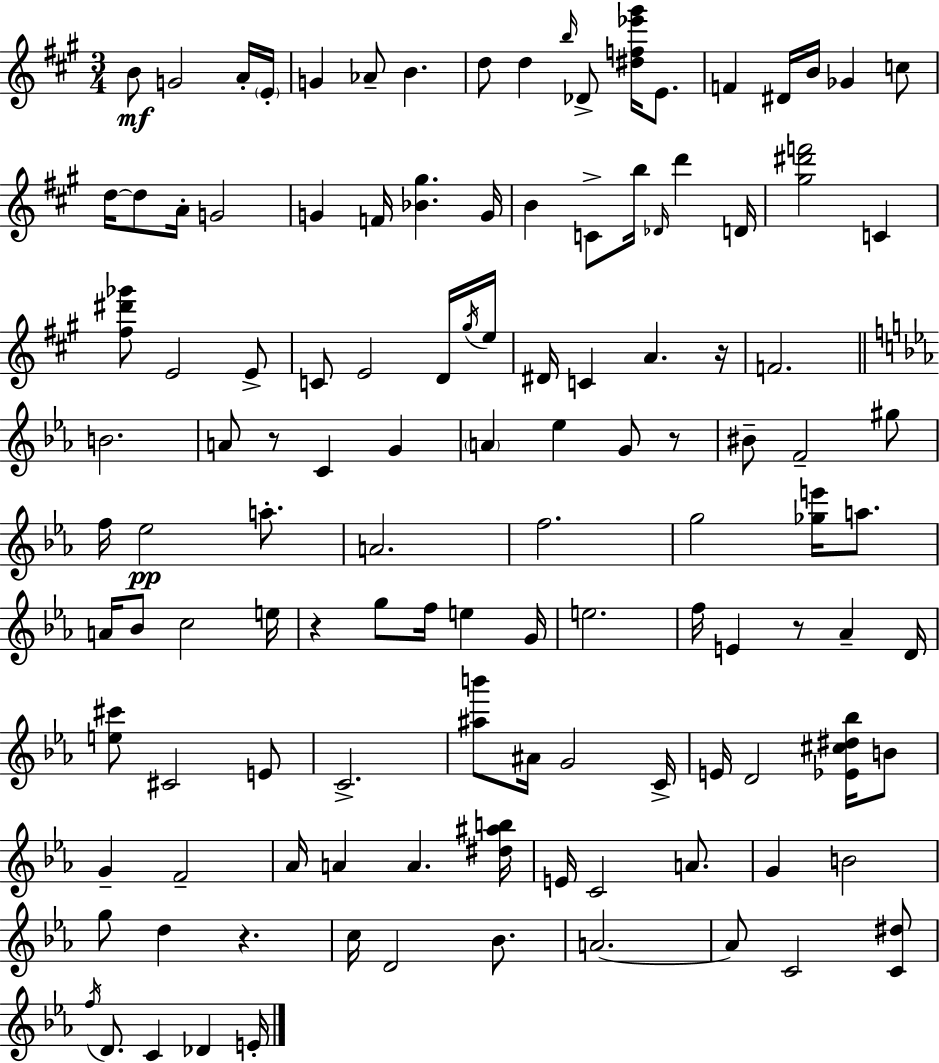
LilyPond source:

{
  \clef treble
  \numericTimeSignature
  \time 3/4
  \key a \major
  b'8\mf g'2 a'16-. \parenthesize e'16-. | g'4 aes'8-- b'4. | d''8 d''4 \grace { b''16 } des'8-> <dis'' f'' ees''' gis'''>16 e'8. | f'4 dis'16 b'16 ges'4 c''8 | \break d''16~ d''8 a'16-. g'2 | g'4 f'16 <bes' gis''>4. g'16 | b'4 c'8-> b''16 \grace { des'16 } d'''4 d'16 | <gis'' dis''' f'''>2 c'4 | \break <fis'' dis''' ges'''>8 e'2 e'8-> | c'8 e'2 d'16 \acciaccatura { gis''16 } e''16 | dis'16 c'4 a'4. r16 | f'2. | \break \bar "||" \break \key c \minor b'2. | a'8 r8 c'4 g'4 | \parenthesize a'4 ees''4 g'8 r8 | bis'8-- f'2-- gis''8 | \break f''16 ees''2\pp a''8.-. | a'2. | f''2. | g''2 <ges'' e'''>16 a''8. | \break a'16 bes'8 c''2 e''16 | r4 g''8 f''16 e''4 g'16 | e''2. | f''16 e'4 r8 aes'4-- d'16 | \break <e'' cis'''>8 cis'2 e'8 | c'2.-> | <ais'' b'''>8 ais'16 g'2 c'16-> | e'16 d'2 <ees' cis'' dis'' bes''>16 b'8 | \break g'4-- f'2-- | aes'16 a'4 a'4. <dis'' ais'' b''>16 | e'16 c'2 a'8. | g'4 b'2 | \break g''8 d''4 r4. | c''16 d'2 bes'8. | a'2.~ | a'8 c'2 <c' dis''>8 | \break \acciaccatura { f''16 } d'8. c'4 des'4 e'16-. | \bar "|."
}